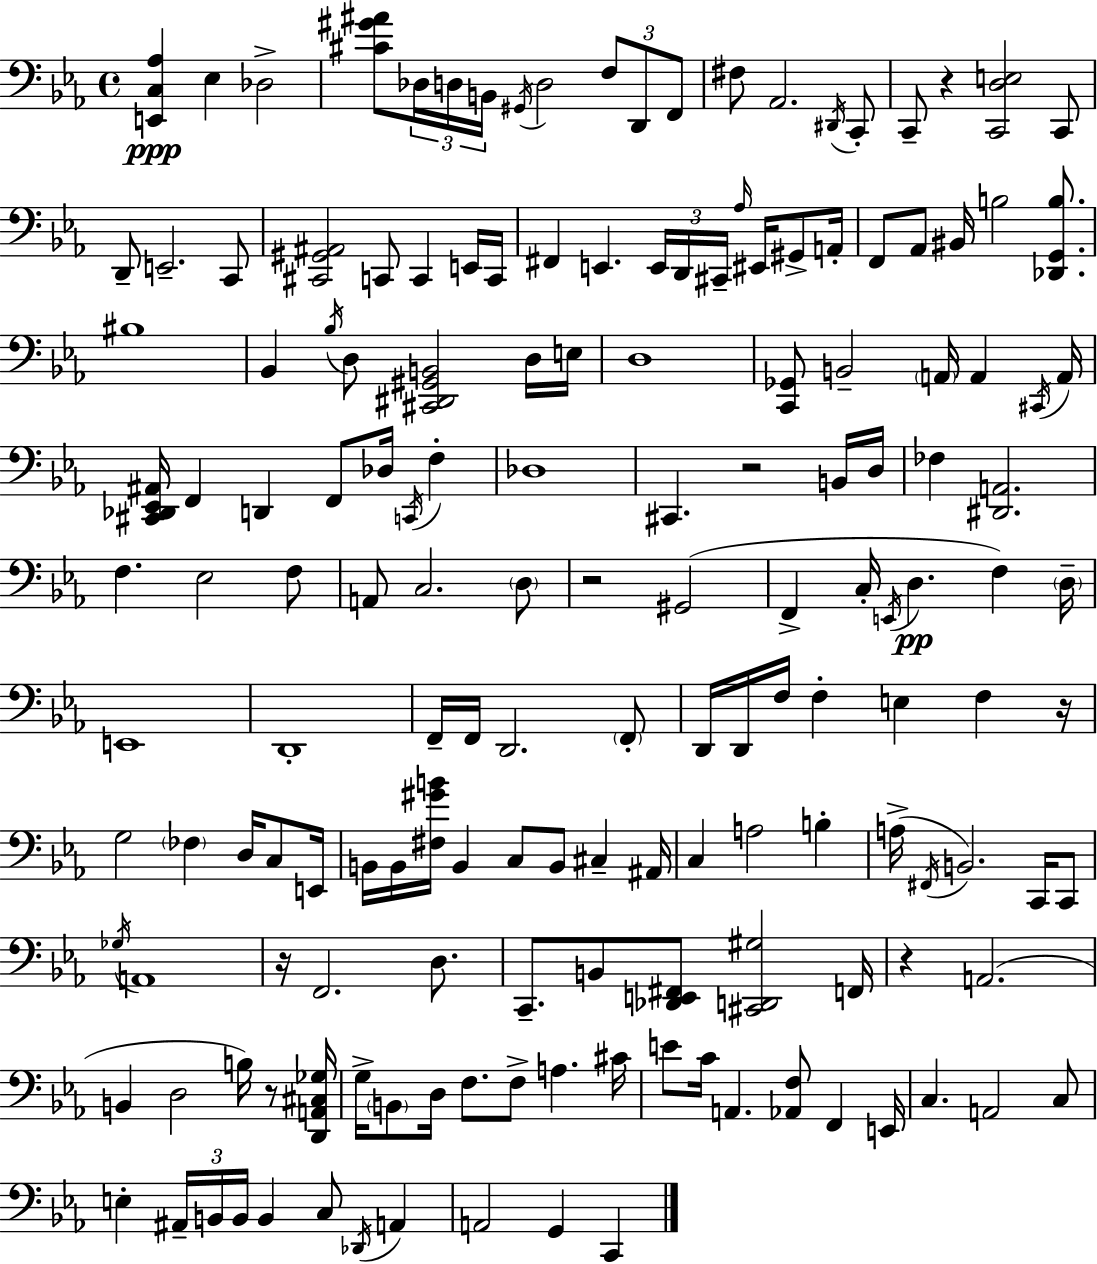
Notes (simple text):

[E2,C3,Ab3]/q Eb3/q Db3/h [C#4,G#4,A#4]/e 3(Db3/s D3/s B2/s) {G#2/s} D3/h 3(F3/e D2/e F2/e) F#3/e Ab2/h. {D#2/s} C2/e C2/e R/q [C2,D3,E3]/h C2/e D2/e E2/h. C2/e [C#2,G#2,A#2]/h C2/e C2/q E2/s C2/s F#2/q E2/q. 3(E2/s D2/s C#2/s) {Ab3/s} E#2/s G#2/e A2/s F2/e Ab2/e B#2/s B3/h [Db2,G2,B3]/e. B#3/w Bb2/q {Bb3/s} D3/e [C#2,D#2,G#2,B2]/h D3/s E3/s D3/w [C2,Gb2]/e B2/h A2/s A2/q {C#2/s} A2/s [C#2,Db2,Eb2,A#2]/s F2/q D2/q F2/e Db3/s {C2/s} F3/q Db3/w C#2/q. R/h B2/s D3/s Fb3/q [D#2,A2]/h. F3/q. Eb3/h F3/e A2/e C3/h. D3/e R/h G#2/h F2/q C3/s {E2/s} D3/q. F3/q D3/s E2/w D2/w F2/s F2/s D2/h. F2/e D2/s D2/s F3/s F3/q E3/q F3/q R/s G3/h Fb3/q D3/s C3/e E2/s B2/s B2/s [F#3,G#4,B4]/s B2/q C3/e B2/e C#3/q A#2/s C3/q A3/h B3/q A3/s {F#2/s} B2/h. C2/s C2/e {Gb3/s} A2/w R/s F2/h. D3/e. C2/e. B2/e [Db2,E2,F#2]/e [C#2,D2,G#3]/h F2/s R/q A2/h. B2/q D3/h B3/s R/e [D2,A2,C#3,Gb3]/s G3/s B2/e D3/s F3/e. F3/e A3/q. C#4/s E4/e C4/s A2/q. [Ab2,F3]/e F2/q E2/s C3/q. A2/h C3/e E3/q 3(A#2/s B2/s B2/s) B2/q C3/e {Db2/s} A2/q A2/h G2/q C2/q